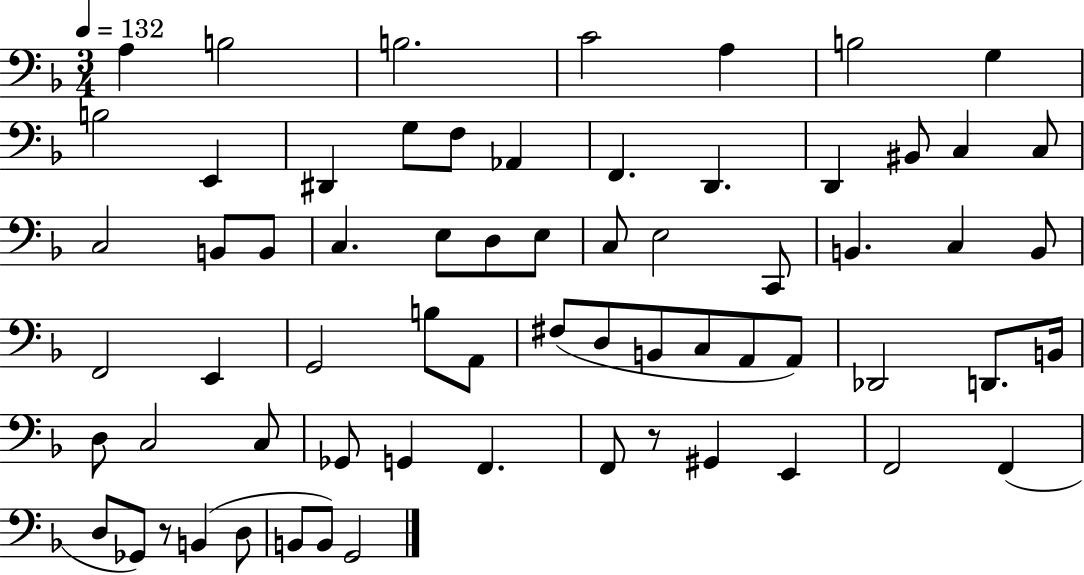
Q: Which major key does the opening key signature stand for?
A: F major